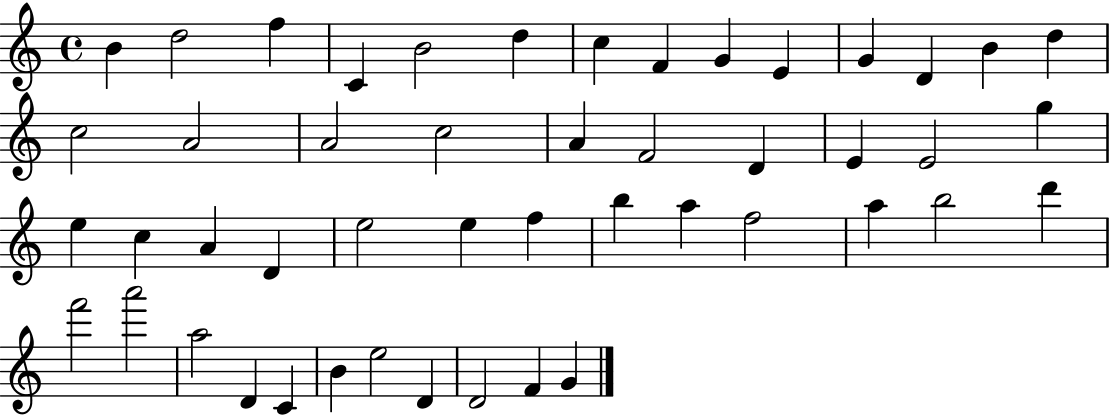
B4/q D5/h F5/q C4/q B4/h D5/q C5/q F4/q G4/q E4/q G4/q D4/q B4/q D5/q C5/h A4/h A4/h C5/h A4/q F4/h D4/q E4/q E4/h G5/q E5/q C5/q A4/q D4/q E5/h E5/q F5/q B5/q A5/q F5/h A5/q B5/h D6/q F6/h A6/h A5/h D4/q C4/q B4/q E5/h D4/q D4/h F4/q G4/q